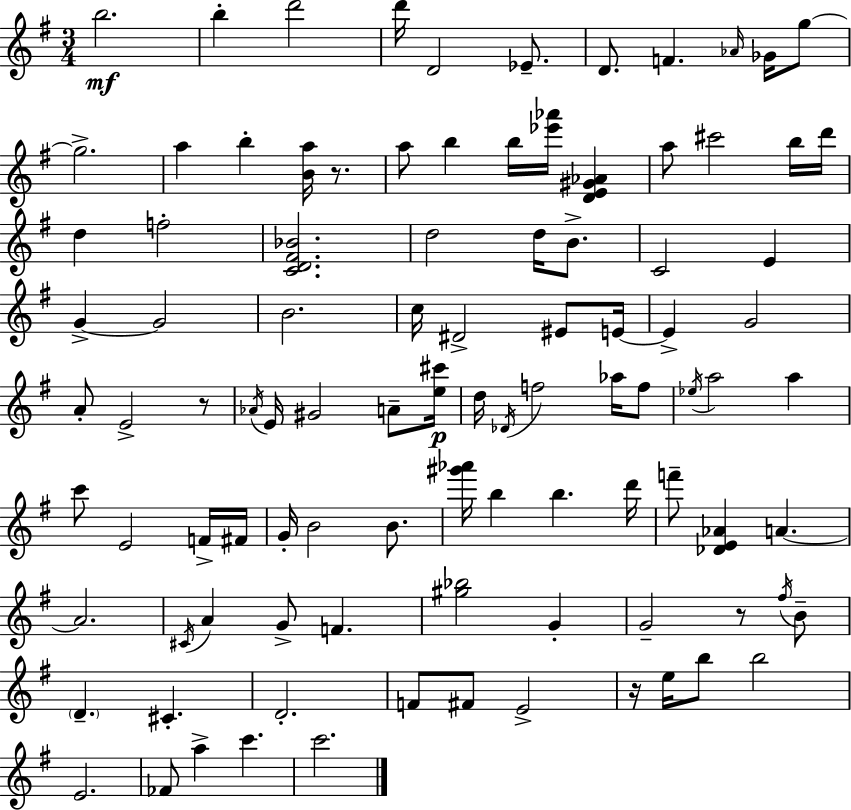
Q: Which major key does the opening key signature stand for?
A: G major